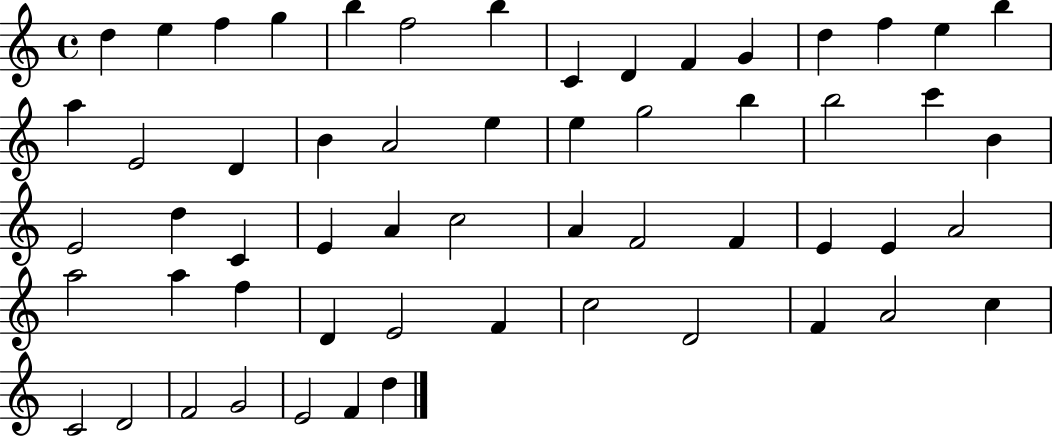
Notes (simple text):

D5/q E5/q F5/q G5/q B5/q F5/h B5/q C4/q D4/q F4/q G4/q D5/q F5/q E5/q B5/q A5/q E4/h D4/q B4/q A4/h E5/q E5/q G5/h B5/q B5/h C6/q B4/q E4/h D5/q C4/q E4/q A4/q C5/h A4/q F4/h F4/q E4/q E4/q A4/h A5/h A5/q F5/q D4/q E4/h F4/q C5/h D4/h F4/q A4/h C5/q C4/h D4/h F4/h G4/h E4/h F4/q D5/q